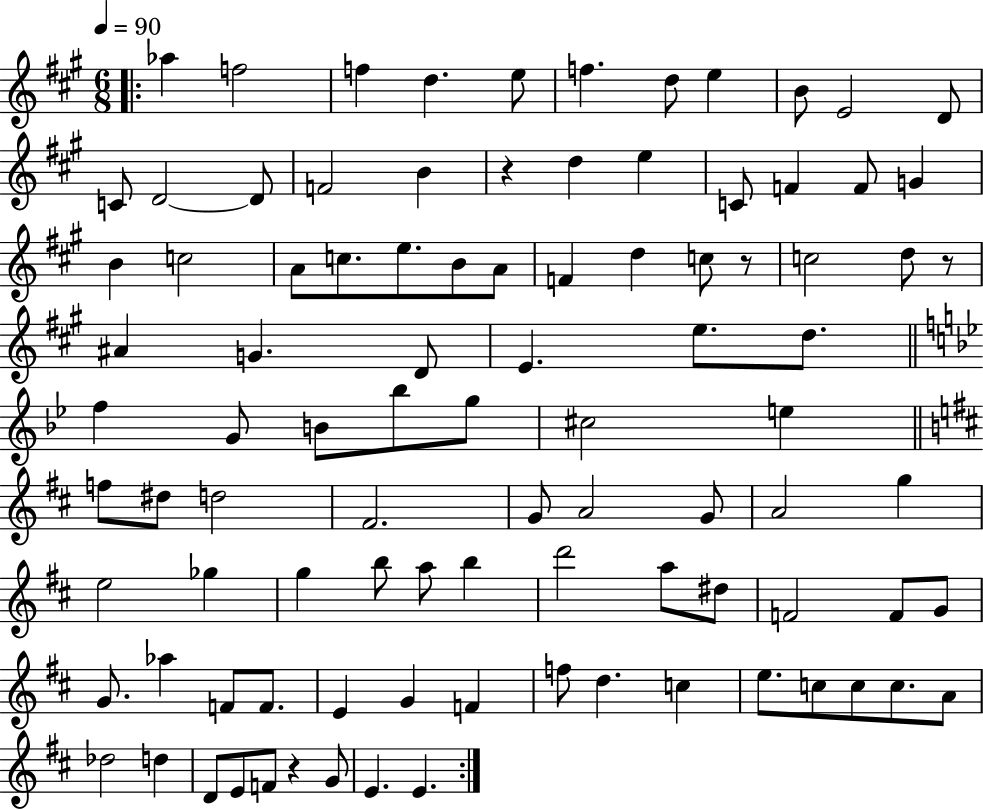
{
  \clef treble
  \numericTimeSignature
  \time 6/8
  \key a \major
  \tempo 4 = 90
  \repeat volta 2 { \bar ".|:" aes''4 f''2 | f''4 d''4. e''8 | f''4. d''8 e''4 | b'8 e'2 d'8 | \break c'8 d'2~ d'8 | f'2 b'4 | r4 d''4 e''4 | c'8 f'4 f'8 g'4 | \break b'4 c''2 | a'8 c''8. e''8. b'8 a'8 | f'4 d''4 c''8 r8 | c''2 d''8 r8 | \break ais'4 g'4. d'8 | e'4. e''8. d''8. | \bar "||" \break \key g \minor f''4 g'8 b'8 bes''8 g''8 | cis''2 e''4 | \bar "||" \break \key d \major f''8 dis''8 d''2 | fis'2. | g'8 a'2 g'8 | a'2 g''4 | \break e''2 ges''4 | g''4 b''8 a''8 b''4 | d'''2 a''8 dis''8 | f'2 f'8 g'8 | \break g'8. aes''4 f'8 f'8. | e'4 g'4 f'4 | f''8 d''4. c''4 | e''8. c''8 c''8 c''8. a'8 | \break des''2 d''4 | d'8 e'8 f'8 r4 g'8 | e'4. e'4. | }
}